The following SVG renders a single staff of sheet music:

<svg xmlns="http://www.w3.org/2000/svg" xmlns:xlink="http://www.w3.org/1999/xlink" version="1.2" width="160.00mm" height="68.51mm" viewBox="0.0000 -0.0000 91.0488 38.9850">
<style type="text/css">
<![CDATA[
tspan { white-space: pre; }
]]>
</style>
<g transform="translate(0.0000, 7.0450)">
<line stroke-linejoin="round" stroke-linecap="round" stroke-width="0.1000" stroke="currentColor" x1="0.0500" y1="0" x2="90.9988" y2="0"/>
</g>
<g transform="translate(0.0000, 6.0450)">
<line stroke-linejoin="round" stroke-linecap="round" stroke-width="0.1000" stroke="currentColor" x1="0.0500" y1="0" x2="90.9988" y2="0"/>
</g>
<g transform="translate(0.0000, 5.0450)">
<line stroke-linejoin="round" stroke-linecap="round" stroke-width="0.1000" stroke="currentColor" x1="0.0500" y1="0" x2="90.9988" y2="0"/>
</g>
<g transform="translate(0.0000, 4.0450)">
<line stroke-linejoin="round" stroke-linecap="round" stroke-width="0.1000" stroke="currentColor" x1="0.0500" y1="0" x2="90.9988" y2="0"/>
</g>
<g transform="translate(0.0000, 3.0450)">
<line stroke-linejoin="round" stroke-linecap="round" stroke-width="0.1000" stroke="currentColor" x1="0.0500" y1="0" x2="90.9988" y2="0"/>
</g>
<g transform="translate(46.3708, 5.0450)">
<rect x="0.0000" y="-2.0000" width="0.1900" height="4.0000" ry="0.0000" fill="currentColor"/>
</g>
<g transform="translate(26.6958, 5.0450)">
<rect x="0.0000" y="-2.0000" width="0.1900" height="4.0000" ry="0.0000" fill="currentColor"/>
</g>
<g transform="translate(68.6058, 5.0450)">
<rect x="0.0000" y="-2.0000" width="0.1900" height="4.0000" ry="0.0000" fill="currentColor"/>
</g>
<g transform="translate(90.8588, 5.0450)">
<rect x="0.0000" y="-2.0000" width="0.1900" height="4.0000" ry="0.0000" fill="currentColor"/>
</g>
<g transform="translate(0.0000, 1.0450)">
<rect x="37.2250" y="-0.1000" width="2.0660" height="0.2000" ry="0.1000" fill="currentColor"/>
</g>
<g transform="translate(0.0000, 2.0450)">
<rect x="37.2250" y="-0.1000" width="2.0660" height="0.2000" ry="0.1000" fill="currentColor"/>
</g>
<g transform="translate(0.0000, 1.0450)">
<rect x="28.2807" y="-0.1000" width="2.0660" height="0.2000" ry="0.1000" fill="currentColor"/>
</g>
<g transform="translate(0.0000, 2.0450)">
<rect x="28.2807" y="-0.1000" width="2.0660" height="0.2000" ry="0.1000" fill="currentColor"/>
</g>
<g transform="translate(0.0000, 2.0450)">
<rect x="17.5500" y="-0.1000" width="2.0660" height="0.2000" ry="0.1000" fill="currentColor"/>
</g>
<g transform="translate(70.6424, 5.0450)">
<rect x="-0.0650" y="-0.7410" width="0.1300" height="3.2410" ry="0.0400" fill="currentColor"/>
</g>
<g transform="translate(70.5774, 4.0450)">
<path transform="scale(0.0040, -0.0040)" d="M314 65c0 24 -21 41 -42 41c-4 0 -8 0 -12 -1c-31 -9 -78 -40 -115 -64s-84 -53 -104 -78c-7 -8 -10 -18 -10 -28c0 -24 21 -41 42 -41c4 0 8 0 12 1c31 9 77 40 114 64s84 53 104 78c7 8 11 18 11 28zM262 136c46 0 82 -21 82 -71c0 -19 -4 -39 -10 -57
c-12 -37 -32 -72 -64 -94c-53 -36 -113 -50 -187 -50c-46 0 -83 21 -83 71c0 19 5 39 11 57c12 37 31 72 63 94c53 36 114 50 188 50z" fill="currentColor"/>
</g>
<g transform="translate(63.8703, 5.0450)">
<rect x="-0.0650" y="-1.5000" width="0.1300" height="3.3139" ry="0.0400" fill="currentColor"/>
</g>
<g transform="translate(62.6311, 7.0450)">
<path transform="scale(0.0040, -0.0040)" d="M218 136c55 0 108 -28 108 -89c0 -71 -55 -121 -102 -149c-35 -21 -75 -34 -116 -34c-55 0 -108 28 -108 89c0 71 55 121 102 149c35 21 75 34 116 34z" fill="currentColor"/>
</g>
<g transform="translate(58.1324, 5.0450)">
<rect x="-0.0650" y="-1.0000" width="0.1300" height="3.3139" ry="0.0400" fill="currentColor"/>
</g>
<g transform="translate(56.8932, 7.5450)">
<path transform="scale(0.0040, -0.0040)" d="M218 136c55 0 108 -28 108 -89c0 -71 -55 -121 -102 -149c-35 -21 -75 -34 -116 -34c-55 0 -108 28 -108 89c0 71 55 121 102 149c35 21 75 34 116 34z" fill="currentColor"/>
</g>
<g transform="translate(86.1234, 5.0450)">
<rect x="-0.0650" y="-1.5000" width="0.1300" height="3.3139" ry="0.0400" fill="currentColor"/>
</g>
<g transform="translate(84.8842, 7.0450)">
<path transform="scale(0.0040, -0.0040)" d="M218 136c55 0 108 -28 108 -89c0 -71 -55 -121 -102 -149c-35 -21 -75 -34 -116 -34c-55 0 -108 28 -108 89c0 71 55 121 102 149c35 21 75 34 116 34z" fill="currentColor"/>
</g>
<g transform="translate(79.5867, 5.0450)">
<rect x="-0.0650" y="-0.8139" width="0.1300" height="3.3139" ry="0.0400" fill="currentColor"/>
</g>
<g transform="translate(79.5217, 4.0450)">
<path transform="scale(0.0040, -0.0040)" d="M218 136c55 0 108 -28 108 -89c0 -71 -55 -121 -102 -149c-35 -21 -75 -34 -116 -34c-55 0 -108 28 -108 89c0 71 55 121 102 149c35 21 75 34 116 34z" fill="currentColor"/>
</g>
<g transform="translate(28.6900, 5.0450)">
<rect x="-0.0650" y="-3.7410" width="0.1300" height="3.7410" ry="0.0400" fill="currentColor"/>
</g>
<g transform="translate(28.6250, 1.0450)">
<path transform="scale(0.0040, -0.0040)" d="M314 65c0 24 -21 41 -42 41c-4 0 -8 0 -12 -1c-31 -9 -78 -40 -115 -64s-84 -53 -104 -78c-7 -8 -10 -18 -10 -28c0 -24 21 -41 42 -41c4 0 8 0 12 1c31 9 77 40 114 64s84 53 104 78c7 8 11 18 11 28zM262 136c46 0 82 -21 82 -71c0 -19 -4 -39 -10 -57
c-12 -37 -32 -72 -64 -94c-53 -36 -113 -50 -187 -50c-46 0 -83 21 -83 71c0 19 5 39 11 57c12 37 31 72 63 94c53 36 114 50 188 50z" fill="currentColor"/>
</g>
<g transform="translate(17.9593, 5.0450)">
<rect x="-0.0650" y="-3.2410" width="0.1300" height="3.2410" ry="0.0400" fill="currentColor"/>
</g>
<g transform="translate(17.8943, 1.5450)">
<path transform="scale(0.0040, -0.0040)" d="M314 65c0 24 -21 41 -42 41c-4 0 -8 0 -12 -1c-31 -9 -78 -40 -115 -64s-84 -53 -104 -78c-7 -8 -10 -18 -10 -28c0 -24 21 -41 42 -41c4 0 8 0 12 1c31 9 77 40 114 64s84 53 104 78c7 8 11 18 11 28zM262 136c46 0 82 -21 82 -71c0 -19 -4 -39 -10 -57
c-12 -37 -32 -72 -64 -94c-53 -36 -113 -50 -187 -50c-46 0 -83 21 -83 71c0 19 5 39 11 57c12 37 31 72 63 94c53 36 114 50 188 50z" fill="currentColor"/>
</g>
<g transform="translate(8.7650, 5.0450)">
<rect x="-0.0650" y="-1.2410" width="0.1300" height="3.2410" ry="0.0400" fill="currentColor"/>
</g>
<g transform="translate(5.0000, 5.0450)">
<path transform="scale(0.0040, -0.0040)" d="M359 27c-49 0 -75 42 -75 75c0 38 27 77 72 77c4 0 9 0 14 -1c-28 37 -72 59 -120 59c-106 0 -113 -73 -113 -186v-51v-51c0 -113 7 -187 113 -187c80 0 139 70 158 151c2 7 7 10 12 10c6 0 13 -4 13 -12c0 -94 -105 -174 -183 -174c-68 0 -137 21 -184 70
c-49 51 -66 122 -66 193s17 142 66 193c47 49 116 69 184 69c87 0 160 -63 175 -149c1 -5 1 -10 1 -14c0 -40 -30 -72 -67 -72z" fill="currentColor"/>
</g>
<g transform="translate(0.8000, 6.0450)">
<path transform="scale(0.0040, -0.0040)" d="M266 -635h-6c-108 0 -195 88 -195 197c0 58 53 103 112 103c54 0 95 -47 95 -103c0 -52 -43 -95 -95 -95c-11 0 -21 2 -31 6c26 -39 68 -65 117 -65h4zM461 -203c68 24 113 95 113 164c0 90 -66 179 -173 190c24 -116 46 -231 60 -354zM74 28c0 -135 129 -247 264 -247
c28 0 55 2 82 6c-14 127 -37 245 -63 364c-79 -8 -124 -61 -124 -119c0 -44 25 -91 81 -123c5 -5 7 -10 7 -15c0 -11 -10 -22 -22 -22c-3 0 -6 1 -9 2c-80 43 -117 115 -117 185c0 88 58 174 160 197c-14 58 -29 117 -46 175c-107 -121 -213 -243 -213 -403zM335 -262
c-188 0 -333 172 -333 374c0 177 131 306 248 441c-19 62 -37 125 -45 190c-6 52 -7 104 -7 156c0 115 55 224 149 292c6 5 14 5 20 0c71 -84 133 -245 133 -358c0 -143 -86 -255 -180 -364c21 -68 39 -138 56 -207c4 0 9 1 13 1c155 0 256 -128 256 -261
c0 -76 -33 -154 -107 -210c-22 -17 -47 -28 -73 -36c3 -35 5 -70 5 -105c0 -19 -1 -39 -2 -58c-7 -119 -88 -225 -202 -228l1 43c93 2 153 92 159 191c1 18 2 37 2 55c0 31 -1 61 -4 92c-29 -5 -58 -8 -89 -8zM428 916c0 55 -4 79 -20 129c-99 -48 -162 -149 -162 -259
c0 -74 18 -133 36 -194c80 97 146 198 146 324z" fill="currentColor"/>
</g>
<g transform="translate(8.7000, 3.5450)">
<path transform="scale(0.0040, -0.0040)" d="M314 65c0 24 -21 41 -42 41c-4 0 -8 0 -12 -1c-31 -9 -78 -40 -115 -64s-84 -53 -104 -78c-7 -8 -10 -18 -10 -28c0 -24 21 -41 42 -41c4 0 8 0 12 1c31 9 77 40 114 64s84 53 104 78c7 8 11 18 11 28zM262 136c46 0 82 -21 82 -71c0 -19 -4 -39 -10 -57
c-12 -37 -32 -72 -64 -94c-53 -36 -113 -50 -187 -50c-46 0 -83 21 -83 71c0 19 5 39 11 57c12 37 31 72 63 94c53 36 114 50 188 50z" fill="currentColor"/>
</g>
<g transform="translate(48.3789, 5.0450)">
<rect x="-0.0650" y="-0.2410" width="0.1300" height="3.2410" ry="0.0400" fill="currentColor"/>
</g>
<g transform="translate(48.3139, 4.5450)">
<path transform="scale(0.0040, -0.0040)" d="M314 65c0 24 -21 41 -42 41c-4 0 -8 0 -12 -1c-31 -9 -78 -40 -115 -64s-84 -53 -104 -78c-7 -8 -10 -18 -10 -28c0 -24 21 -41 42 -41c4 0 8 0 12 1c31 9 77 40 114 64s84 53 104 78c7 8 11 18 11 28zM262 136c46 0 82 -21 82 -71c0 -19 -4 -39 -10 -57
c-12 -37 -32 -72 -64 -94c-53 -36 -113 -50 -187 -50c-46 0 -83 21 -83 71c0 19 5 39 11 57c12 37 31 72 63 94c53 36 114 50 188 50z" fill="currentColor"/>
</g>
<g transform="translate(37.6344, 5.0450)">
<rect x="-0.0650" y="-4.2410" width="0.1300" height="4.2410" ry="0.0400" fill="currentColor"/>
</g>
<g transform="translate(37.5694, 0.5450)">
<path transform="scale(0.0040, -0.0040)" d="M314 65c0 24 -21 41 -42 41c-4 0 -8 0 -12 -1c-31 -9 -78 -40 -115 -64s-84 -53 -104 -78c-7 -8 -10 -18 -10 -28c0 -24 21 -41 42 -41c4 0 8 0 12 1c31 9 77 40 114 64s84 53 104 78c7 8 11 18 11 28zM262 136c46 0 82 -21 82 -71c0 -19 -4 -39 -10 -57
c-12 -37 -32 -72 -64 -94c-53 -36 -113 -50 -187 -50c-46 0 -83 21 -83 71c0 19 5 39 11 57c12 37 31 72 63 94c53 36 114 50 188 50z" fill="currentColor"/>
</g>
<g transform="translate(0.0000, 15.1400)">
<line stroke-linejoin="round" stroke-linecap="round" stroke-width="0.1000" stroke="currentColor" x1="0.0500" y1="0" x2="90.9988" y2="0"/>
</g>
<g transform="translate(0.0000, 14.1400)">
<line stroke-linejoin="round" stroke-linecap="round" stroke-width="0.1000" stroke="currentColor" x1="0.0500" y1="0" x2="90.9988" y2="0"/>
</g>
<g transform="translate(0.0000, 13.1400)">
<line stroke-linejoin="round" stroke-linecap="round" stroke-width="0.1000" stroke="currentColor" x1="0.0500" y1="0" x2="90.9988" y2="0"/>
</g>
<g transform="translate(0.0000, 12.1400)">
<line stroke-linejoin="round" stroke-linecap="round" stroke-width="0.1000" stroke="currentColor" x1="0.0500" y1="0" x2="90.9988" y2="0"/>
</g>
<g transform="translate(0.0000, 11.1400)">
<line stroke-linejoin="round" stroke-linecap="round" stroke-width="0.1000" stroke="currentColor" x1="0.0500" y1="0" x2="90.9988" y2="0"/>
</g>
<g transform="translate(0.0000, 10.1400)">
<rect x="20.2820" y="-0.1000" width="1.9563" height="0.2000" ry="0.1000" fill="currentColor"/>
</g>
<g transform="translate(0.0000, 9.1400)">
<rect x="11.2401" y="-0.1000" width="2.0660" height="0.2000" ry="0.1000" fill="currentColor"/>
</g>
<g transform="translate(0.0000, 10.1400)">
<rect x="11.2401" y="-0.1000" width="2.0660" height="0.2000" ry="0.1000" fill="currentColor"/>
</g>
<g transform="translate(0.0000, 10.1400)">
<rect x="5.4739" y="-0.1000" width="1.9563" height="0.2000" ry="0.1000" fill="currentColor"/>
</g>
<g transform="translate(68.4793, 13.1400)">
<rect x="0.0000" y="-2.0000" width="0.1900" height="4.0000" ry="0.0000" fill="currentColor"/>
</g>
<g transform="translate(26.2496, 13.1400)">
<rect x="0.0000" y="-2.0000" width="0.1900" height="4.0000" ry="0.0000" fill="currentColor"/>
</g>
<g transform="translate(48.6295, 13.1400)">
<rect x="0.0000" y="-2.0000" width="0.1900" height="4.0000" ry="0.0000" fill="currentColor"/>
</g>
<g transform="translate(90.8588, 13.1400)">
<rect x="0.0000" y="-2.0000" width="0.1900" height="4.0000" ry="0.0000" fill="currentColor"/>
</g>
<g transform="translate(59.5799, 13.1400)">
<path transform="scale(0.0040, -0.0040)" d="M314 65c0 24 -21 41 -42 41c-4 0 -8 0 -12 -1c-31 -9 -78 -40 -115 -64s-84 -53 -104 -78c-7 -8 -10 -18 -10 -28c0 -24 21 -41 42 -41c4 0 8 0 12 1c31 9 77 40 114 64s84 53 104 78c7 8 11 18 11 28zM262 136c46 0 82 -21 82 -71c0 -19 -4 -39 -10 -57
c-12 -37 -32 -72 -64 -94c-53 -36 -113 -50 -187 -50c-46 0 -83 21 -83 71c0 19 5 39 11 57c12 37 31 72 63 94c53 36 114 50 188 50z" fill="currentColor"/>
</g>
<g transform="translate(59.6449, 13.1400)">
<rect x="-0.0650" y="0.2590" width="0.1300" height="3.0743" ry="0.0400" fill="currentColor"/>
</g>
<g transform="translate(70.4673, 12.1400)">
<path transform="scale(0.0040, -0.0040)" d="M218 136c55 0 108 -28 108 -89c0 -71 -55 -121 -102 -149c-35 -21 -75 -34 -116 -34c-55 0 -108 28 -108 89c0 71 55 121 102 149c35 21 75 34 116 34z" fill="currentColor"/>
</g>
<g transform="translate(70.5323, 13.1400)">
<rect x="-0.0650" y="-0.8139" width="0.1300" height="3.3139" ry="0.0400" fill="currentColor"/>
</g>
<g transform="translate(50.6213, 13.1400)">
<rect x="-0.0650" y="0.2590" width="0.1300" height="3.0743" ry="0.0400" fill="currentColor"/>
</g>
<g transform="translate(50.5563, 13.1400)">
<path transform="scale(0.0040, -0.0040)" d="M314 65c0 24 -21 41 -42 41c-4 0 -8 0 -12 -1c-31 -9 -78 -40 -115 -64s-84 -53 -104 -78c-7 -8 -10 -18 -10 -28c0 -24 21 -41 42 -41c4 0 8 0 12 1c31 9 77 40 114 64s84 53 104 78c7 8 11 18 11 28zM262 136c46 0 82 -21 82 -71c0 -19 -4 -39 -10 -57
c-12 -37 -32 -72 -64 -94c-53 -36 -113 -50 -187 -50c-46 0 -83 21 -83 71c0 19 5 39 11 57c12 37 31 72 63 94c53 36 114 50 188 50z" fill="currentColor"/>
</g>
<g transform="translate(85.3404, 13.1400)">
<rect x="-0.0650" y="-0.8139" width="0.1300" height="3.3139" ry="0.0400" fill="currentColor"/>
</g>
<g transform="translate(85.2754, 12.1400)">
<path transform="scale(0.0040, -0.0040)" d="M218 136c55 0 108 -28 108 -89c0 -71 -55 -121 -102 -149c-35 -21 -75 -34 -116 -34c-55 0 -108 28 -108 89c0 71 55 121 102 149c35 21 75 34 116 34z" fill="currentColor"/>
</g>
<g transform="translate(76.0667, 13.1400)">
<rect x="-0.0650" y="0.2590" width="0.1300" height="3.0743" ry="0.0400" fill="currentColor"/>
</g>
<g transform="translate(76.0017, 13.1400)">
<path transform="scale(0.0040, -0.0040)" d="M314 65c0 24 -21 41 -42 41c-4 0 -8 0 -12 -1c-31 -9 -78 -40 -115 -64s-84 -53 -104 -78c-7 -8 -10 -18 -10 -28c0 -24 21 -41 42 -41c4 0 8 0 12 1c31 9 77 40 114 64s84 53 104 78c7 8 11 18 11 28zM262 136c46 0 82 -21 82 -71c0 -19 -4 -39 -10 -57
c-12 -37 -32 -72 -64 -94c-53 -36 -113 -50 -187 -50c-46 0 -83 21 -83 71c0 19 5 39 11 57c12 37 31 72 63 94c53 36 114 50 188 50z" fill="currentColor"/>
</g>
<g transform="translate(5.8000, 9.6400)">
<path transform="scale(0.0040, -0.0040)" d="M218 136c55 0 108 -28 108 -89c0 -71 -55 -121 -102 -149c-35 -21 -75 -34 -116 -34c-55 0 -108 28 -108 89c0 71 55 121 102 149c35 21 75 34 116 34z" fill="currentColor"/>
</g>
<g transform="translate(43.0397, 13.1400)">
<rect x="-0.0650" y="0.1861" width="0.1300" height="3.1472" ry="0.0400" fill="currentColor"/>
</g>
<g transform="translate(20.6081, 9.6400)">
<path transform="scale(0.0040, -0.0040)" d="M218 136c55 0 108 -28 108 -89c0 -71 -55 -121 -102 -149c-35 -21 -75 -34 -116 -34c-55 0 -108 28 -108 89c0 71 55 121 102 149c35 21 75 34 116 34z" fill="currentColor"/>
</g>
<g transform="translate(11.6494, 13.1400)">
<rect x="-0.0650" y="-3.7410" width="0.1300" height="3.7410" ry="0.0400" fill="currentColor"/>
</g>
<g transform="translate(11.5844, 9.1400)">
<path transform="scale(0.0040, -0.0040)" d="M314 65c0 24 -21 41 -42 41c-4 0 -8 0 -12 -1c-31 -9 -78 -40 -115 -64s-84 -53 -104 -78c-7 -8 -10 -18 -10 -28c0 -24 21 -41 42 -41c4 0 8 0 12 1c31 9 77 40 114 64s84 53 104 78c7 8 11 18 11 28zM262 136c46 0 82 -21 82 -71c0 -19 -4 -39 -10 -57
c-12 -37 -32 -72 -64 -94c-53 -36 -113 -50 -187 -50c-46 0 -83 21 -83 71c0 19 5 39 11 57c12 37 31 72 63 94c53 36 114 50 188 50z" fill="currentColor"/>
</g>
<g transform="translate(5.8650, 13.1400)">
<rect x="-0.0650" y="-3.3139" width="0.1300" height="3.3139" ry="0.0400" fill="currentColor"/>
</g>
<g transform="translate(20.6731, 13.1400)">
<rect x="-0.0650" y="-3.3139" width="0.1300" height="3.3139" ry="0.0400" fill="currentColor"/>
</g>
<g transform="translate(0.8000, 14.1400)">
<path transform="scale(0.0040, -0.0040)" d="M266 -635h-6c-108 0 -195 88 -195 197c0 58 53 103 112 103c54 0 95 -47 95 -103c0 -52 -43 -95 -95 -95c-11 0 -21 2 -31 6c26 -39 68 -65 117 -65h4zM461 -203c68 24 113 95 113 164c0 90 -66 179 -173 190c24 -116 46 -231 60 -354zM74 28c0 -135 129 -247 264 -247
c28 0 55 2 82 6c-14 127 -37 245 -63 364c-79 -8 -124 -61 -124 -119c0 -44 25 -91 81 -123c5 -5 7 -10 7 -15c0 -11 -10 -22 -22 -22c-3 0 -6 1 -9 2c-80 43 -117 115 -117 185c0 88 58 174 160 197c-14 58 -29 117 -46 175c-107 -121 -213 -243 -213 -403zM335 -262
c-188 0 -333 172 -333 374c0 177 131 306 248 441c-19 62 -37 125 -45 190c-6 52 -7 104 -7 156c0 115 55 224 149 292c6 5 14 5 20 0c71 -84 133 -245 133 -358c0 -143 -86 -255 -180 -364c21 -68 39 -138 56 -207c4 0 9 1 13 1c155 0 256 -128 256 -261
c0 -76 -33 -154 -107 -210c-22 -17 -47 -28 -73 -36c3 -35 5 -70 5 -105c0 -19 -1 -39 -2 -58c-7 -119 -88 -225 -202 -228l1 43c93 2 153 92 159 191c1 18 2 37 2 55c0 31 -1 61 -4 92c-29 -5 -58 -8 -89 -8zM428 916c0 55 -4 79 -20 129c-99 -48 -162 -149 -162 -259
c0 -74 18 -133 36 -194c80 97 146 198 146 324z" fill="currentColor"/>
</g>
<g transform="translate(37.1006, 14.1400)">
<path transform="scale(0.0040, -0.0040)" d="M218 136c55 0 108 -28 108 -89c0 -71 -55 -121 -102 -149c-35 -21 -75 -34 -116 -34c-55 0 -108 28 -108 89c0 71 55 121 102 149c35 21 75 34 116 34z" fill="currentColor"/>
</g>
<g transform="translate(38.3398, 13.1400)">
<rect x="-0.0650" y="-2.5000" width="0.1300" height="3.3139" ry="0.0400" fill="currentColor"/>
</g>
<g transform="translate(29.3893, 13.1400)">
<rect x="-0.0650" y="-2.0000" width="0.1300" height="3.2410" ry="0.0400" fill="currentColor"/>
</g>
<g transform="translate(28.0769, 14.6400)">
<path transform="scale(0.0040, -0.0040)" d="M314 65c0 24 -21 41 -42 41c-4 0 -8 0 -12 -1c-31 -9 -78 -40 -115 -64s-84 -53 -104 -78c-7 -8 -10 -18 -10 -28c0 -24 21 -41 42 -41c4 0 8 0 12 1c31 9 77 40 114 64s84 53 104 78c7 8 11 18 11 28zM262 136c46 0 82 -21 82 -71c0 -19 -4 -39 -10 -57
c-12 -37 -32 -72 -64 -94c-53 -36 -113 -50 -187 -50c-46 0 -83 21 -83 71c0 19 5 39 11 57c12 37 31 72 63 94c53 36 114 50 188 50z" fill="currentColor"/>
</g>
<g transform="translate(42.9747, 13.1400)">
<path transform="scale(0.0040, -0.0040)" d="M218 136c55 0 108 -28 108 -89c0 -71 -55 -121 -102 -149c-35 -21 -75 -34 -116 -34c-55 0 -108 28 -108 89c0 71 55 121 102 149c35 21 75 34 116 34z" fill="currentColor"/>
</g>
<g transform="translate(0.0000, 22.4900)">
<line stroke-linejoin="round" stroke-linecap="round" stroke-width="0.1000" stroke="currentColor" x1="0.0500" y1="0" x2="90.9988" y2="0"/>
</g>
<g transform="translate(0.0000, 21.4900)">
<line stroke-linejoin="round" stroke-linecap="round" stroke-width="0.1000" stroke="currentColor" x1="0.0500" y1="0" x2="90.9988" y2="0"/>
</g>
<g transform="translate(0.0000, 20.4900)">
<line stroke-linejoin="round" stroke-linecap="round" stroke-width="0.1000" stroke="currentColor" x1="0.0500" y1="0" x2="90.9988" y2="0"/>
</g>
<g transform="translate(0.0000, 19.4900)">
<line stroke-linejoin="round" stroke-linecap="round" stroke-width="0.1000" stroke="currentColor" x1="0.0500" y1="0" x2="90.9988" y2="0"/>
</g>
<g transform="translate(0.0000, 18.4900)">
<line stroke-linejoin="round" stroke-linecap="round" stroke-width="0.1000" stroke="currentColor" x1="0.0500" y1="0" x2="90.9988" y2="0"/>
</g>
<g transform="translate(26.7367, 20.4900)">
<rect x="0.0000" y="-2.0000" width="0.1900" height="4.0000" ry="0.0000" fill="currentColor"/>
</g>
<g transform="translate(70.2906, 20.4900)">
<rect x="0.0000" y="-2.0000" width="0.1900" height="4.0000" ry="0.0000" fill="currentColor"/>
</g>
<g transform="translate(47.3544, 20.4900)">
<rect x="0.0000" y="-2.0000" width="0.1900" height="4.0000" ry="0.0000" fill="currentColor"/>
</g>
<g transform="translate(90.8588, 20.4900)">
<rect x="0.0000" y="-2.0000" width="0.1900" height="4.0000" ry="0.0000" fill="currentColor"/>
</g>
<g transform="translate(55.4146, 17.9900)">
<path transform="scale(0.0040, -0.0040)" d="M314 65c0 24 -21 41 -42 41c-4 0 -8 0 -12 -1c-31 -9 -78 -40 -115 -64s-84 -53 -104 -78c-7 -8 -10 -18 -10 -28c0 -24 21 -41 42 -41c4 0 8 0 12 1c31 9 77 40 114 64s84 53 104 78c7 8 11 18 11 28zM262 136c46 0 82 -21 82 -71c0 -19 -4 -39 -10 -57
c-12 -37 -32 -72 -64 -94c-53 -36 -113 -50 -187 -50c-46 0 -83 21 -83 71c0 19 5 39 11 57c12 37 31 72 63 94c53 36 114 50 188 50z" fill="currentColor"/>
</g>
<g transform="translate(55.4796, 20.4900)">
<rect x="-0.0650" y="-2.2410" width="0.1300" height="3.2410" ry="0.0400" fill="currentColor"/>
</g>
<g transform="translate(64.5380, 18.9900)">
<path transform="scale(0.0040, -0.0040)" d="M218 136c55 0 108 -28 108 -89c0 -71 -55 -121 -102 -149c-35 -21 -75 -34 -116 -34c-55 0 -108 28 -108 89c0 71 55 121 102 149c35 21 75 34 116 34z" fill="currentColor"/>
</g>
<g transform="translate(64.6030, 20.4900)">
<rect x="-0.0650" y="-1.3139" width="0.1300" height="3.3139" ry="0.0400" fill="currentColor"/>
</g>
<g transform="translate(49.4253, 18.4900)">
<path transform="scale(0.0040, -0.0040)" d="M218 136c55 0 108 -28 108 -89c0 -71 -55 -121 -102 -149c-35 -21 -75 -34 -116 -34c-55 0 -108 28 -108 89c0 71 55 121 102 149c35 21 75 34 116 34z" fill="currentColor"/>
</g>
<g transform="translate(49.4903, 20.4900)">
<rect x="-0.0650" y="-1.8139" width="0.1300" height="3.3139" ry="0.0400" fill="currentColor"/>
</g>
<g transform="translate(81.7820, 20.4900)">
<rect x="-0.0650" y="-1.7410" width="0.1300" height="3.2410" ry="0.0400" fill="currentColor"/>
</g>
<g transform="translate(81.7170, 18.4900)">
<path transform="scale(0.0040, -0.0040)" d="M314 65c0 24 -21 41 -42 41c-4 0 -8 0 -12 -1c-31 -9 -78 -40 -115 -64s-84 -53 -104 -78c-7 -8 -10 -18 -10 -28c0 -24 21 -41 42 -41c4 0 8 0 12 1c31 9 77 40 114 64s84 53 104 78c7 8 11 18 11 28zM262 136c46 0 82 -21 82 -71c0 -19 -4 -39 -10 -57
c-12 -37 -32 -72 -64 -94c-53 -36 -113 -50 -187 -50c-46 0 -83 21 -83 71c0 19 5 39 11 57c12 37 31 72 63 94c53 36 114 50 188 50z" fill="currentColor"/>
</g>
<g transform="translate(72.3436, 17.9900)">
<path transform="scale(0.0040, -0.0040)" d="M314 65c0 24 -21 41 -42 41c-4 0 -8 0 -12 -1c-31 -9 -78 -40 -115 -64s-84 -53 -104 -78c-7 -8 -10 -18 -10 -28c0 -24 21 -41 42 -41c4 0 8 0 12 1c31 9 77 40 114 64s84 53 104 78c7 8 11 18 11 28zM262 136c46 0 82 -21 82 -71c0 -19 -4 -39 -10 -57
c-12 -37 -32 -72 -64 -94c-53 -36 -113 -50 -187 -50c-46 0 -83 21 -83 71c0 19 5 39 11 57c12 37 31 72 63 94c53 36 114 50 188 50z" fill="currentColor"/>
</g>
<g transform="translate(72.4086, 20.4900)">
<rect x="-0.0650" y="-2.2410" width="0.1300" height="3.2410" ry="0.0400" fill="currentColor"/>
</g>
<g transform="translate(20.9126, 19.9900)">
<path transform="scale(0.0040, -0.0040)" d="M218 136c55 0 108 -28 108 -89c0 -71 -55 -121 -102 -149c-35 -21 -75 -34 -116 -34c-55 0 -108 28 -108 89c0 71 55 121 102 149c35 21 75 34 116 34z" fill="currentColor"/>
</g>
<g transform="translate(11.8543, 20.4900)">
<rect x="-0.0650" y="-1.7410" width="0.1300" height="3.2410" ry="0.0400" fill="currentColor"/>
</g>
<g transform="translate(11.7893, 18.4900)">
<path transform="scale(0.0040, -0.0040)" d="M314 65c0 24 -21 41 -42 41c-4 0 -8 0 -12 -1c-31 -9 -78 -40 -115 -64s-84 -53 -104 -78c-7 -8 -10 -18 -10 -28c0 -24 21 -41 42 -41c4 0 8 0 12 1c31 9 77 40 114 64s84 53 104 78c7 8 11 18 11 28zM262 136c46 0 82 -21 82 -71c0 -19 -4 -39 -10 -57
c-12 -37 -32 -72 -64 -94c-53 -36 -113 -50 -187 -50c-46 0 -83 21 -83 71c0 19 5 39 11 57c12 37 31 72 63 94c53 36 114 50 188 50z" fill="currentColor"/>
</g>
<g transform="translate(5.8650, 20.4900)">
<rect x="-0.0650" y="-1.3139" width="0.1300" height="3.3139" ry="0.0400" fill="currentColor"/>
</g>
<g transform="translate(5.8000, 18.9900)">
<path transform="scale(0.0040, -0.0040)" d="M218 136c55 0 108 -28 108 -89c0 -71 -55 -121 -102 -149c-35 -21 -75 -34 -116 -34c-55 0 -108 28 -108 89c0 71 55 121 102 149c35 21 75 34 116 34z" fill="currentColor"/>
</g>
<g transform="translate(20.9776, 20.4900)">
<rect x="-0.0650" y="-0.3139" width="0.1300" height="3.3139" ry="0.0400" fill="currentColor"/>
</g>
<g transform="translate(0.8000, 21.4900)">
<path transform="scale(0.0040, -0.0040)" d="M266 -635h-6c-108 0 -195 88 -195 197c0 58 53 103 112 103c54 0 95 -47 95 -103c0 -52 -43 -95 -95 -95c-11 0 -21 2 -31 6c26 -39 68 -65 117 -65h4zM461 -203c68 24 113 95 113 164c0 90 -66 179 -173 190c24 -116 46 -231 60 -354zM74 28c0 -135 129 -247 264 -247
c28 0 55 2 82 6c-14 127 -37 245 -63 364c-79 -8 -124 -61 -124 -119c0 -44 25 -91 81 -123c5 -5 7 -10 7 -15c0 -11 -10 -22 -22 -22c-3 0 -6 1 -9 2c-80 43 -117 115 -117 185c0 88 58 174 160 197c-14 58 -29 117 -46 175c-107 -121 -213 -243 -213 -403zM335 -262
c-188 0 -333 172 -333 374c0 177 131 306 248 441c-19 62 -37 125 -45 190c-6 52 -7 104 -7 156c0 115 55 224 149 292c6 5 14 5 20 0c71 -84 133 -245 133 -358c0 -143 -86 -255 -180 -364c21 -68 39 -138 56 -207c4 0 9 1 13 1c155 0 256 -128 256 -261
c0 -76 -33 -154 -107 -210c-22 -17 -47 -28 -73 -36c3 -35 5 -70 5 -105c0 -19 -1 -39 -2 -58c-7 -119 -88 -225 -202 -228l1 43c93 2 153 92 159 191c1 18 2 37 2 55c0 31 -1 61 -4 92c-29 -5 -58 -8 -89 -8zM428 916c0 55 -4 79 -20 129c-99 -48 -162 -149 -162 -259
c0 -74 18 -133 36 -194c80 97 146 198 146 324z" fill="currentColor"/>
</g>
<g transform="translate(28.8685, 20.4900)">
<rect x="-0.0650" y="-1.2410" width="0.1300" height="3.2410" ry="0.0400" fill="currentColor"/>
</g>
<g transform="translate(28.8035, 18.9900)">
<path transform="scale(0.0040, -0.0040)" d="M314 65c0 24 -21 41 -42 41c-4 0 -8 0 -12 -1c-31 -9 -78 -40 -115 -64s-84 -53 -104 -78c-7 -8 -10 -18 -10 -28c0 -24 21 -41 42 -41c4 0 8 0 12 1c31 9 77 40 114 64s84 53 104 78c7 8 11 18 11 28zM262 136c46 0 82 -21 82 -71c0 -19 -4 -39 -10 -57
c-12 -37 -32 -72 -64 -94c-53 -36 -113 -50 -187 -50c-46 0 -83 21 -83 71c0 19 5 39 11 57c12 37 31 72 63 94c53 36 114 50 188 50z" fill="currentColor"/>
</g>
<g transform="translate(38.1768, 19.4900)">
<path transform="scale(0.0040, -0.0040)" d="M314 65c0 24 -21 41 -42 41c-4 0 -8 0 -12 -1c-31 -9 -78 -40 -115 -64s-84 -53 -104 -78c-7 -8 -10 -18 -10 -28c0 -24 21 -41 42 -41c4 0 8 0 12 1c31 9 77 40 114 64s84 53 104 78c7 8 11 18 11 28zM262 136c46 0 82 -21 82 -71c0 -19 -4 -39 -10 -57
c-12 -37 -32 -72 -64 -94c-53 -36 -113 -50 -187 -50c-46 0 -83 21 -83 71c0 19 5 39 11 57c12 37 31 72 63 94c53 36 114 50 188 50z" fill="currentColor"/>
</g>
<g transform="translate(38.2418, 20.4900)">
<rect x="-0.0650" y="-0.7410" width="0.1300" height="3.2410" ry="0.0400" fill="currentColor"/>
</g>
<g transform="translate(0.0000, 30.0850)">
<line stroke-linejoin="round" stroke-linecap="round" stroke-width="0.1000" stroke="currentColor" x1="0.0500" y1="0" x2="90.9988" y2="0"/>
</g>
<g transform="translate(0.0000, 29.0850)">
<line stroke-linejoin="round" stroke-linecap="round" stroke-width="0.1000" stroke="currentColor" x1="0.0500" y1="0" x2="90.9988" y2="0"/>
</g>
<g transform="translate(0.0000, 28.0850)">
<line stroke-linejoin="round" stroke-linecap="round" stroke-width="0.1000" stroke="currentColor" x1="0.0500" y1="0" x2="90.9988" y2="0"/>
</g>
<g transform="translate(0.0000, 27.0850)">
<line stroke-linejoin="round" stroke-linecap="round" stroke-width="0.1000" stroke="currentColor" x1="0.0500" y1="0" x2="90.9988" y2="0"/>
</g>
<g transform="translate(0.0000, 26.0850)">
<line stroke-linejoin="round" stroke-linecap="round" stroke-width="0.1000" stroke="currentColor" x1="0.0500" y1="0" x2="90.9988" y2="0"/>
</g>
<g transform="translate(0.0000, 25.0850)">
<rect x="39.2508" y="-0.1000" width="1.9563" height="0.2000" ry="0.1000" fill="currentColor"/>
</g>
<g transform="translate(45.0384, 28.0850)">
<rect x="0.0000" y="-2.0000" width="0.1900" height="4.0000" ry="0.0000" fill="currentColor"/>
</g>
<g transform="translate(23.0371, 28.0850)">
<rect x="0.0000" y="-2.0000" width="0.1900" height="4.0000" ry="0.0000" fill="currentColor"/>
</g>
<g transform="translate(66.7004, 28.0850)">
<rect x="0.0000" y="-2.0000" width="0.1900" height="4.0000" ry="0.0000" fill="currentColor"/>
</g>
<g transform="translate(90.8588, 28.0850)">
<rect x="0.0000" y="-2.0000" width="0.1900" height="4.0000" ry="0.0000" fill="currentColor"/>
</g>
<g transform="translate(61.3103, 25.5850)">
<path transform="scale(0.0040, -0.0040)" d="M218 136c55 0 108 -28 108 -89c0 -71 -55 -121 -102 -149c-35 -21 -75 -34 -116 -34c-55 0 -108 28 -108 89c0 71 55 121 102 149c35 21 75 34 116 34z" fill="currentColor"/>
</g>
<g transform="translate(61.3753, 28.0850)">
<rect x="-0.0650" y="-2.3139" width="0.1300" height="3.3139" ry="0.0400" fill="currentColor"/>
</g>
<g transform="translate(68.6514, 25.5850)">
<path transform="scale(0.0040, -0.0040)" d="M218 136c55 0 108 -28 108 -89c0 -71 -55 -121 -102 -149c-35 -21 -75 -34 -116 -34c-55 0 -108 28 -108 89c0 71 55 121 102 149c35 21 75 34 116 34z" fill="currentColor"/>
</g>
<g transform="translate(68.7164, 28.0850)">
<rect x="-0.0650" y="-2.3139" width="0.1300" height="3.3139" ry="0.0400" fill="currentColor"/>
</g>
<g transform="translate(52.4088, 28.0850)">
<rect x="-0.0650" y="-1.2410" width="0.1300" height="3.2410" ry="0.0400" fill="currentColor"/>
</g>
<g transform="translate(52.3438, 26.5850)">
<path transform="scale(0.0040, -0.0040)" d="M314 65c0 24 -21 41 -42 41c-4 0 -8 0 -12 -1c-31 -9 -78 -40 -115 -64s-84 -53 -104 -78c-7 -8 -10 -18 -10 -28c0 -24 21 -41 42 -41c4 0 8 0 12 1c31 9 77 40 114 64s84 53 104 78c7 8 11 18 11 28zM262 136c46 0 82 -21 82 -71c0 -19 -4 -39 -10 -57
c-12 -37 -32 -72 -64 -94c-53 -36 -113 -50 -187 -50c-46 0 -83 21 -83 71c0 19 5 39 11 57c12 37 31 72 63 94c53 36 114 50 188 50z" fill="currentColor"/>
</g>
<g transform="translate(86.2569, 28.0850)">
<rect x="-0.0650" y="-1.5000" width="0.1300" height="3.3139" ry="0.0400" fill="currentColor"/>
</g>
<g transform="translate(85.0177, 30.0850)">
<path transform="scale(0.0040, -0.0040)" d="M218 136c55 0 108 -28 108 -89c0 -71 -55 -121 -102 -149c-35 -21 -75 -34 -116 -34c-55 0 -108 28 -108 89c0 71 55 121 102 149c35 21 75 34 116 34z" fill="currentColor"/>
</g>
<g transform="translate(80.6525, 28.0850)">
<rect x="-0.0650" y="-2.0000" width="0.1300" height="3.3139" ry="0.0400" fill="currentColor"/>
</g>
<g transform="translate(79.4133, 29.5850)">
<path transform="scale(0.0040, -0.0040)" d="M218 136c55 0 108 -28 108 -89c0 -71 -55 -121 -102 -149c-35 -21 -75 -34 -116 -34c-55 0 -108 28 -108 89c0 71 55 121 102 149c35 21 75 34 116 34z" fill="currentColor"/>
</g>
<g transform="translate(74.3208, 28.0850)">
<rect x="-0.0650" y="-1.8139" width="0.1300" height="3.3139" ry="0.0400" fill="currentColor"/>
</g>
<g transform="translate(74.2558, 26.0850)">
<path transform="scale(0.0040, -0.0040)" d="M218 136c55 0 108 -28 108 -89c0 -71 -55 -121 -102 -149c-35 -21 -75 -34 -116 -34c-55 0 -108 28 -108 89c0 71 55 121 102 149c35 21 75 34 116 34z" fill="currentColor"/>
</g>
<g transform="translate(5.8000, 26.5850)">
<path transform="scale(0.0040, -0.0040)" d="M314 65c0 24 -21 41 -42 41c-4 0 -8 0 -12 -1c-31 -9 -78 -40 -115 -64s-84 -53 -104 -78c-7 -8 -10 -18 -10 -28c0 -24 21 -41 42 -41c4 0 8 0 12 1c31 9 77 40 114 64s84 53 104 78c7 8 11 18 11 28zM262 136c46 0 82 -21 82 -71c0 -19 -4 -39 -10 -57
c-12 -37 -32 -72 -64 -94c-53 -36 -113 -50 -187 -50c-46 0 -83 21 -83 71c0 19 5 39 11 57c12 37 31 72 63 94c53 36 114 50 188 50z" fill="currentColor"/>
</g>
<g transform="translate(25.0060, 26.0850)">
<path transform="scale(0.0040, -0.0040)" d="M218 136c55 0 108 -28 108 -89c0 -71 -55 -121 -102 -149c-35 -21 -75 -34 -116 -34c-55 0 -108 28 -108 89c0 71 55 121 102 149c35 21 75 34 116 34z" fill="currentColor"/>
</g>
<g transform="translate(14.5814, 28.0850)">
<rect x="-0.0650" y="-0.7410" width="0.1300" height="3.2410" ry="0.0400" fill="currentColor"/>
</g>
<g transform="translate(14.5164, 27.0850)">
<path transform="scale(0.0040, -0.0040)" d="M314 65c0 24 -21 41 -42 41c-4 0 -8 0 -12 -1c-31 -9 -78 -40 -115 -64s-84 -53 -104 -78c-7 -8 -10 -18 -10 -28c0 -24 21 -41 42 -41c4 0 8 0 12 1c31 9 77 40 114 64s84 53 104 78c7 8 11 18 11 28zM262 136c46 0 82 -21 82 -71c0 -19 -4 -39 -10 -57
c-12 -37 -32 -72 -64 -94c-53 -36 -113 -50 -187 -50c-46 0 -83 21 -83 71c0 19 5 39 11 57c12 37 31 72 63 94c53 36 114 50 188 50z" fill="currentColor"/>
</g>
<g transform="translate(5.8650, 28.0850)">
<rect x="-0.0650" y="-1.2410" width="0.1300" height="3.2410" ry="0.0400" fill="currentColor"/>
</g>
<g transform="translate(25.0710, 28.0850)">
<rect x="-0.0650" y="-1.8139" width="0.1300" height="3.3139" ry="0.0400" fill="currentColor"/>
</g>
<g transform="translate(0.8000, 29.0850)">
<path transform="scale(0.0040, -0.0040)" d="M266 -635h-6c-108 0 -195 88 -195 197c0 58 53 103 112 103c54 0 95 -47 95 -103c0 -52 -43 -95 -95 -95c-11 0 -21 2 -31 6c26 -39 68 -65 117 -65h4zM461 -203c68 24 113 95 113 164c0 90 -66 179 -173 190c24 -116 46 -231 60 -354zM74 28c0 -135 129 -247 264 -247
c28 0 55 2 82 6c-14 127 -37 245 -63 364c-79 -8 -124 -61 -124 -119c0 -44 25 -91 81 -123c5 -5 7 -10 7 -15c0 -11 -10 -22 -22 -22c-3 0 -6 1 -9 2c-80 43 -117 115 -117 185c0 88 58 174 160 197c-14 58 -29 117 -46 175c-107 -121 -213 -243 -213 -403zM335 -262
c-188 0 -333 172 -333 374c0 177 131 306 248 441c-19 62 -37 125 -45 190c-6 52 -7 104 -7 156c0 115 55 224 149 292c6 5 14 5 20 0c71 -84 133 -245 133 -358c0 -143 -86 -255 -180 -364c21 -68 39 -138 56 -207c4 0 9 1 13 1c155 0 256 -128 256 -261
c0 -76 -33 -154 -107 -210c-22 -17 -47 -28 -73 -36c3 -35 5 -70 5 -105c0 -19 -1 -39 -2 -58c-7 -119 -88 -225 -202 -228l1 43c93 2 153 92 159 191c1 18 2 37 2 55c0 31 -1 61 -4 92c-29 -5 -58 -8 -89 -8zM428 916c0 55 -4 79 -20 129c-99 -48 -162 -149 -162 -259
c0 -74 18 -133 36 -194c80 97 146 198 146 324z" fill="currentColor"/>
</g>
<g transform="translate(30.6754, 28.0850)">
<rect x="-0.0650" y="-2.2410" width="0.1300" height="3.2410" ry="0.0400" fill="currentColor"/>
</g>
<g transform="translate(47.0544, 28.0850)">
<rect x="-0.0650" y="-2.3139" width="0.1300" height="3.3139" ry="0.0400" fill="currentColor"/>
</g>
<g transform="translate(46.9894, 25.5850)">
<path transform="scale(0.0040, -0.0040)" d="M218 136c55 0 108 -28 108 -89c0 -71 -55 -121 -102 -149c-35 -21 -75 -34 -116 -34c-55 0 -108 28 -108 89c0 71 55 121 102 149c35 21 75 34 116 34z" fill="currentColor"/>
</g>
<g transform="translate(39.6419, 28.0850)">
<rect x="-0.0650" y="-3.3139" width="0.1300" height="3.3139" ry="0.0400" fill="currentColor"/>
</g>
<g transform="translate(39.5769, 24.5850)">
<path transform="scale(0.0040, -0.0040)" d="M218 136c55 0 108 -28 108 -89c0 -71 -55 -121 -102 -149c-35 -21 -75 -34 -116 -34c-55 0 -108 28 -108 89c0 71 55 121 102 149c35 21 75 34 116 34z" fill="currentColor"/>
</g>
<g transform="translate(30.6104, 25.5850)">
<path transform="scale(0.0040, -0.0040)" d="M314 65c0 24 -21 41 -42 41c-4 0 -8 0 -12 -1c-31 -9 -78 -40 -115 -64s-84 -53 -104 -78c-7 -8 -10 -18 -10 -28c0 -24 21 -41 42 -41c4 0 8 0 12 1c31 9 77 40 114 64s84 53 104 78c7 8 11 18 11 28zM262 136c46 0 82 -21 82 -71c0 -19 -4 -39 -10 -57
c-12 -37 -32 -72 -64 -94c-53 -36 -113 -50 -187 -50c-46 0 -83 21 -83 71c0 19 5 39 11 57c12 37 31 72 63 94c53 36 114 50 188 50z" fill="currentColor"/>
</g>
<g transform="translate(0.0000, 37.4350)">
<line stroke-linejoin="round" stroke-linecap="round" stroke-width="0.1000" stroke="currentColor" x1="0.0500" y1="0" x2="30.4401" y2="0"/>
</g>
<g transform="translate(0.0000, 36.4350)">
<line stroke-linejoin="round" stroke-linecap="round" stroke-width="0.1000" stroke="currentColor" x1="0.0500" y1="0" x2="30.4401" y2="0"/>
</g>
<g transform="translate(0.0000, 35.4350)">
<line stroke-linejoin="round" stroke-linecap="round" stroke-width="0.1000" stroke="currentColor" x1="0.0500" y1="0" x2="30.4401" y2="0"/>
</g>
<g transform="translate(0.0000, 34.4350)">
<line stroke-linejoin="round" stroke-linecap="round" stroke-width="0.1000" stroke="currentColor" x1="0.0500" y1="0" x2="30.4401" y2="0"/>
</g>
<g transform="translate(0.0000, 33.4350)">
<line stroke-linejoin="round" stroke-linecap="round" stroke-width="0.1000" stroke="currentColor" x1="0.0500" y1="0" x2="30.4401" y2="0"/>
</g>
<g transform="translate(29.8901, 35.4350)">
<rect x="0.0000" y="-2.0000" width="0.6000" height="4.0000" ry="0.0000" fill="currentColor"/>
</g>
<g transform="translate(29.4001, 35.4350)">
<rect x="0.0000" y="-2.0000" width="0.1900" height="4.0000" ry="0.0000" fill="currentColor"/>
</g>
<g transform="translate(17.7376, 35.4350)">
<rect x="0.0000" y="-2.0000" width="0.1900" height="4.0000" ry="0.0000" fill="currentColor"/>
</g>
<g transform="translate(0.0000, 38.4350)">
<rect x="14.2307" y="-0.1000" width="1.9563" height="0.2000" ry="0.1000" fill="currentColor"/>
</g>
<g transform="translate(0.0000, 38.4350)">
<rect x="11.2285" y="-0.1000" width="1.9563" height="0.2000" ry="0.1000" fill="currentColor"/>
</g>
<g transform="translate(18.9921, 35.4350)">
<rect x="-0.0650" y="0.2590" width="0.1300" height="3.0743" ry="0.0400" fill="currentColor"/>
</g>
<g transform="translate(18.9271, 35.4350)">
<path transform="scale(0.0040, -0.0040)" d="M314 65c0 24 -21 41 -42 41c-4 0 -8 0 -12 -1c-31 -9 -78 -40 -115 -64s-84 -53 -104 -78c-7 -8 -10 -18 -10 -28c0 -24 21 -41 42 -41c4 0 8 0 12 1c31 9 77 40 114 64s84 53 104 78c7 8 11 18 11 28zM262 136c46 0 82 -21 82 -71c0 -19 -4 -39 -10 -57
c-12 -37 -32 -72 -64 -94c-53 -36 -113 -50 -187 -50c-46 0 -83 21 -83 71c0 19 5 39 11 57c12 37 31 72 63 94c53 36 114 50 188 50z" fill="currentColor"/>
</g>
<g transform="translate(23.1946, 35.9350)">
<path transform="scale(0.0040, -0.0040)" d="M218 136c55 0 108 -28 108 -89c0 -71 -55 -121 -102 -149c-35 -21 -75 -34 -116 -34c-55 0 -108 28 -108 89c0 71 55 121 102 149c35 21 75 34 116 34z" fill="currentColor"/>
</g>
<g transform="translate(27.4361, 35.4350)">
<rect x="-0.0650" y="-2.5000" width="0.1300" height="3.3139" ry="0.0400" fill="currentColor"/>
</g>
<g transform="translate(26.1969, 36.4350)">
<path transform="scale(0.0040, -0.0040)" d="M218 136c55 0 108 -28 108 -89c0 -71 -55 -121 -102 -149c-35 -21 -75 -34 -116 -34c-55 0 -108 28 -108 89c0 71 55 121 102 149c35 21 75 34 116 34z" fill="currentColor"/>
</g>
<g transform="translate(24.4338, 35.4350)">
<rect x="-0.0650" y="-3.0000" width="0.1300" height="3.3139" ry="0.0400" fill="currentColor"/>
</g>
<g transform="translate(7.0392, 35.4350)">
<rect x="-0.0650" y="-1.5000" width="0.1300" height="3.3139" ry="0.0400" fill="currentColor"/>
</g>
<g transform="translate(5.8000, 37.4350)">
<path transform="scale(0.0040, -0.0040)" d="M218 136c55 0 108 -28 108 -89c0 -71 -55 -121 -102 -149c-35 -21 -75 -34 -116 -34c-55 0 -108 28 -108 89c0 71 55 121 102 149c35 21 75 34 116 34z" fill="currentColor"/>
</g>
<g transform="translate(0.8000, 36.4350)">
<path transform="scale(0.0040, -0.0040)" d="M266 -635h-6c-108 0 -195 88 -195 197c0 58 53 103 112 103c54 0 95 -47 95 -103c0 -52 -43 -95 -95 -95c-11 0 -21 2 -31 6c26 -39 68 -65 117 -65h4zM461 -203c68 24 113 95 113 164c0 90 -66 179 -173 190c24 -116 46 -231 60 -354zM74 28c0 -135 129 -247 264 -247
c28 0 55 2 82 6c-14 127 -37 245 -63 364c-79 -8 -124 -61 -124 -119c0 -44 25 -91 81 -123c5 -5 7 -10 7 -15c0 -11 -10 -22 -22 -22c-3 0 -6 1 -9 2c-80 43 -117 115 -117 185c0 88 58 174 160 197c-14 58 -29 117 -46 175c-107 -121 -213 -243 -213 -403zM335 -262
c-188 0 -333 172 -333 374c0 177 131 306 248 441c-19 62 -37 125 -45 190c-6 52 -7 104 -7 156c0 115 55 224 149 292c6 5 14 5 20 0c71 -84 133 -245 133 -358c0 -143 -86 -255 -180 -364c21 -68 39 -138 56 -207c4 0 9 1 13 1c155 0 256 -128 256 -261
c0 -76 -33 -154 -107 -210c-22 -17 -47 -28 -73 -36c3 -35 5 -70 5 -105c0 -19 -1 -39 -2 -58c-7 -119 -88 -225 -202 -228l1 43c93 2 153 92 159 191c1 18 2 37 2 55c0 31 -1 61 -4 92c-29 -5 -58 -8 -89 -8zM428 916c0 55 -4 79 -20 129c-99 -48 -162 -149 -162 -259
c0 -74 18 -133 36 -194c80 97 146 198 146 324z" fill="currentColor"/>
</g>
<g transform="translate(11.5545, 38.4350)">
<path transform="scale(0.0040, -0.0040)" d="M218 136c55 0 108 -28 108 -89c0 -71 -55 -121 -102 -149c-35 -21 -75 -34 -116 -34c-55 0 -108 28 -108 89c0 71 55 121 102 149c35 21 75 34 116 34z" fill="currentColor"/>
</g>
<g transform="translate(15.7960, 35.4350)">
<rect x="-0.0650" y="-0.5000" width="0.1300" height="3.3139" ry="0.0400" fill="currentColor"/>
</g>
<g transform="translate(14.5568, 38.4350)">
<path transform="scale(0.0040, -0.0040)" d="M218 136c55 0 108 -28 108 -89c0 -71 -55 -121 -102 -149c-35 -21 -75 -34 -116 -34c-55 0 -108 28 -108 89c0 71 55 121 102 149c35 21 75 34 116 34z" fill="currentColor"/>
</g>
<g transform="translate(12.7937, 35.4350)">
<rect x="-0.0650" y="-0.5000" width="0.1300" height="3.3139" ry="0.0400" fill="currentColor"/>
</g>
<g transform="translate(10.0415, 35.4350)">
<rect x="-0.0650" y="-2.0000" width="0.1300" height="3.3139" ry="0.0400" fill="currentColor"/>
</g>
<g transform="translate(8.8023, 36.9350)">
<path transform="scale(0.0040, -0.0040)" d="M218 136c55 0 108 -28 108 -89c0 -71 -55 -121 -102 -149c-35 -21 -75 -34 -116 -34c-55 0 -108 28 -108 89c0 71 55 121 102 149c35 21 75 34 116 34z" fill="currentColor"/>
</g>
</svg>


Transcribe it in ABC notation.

X:1
T:
M:C
L:1/8
K:C
e4 b4 | c'4 d'4 | c4 D2 E2 | d4 d2 E2 |
b2 c'4 b2 | F4 G2 B2 | B4 B4 | d2 B4 d2 |
e2 f4 c2 | e4 d4 | f2 g4 e2 | g4 f4 |
e4 d4 | f2 g4 b2 | g2 e4 g2 | g2 f2 F2 E2 |
E2 F2 C2 C2 | B4 A2 G2 |]